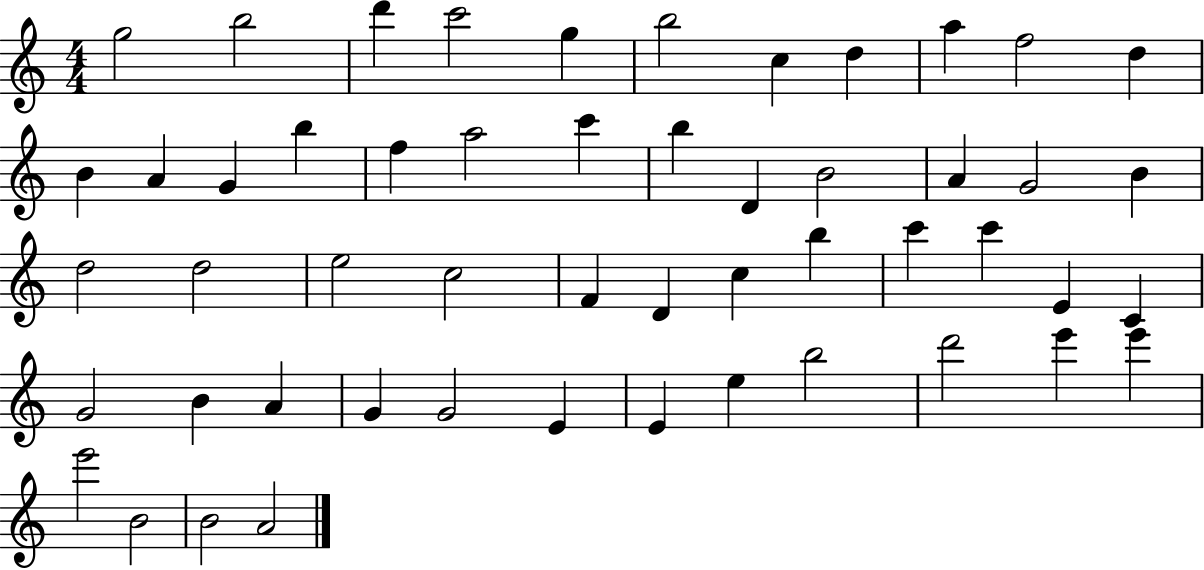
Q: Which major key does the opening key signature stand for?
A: C major